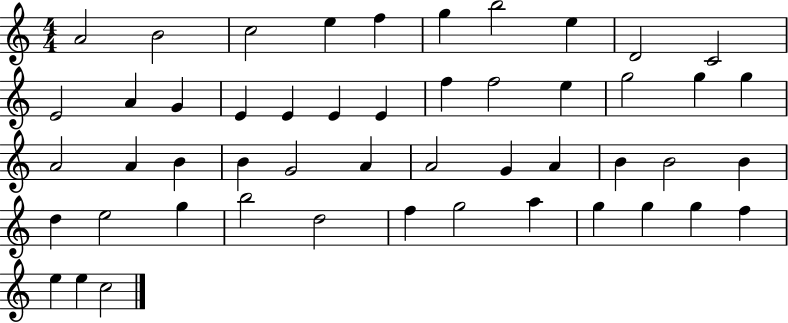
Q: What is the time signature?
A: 4/4